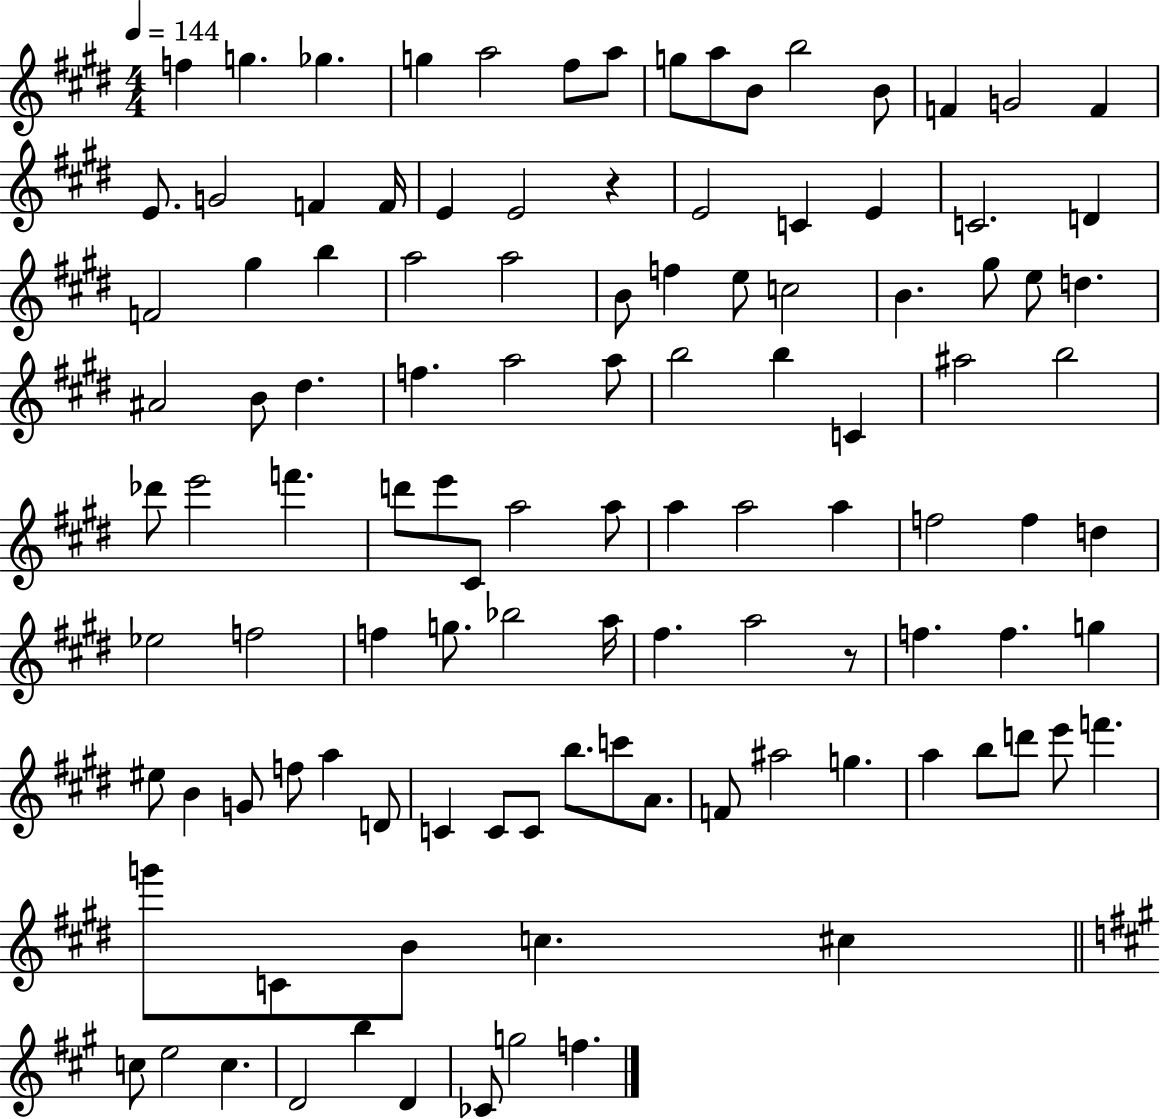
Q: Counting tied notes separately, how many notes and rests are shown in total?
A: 111